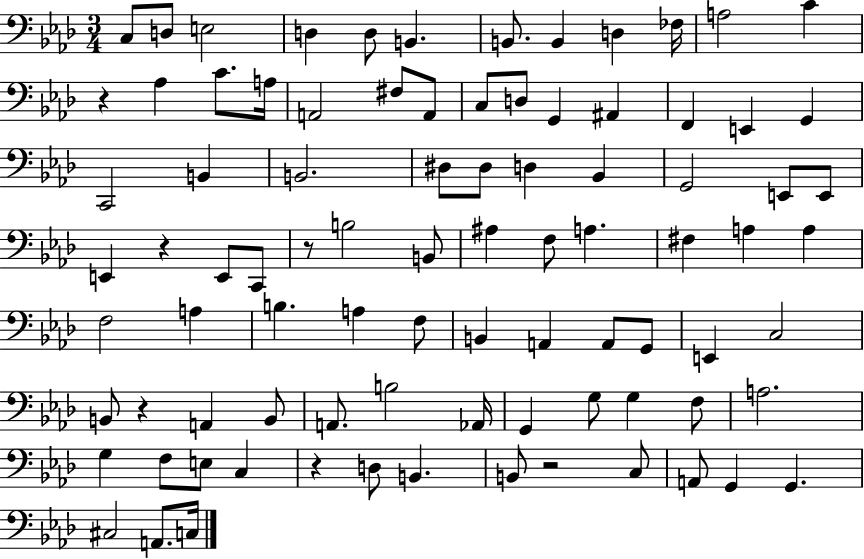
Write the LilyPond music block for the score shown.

{
  \clef bass
  \numericTimeSignature
  \time 3/4
  \key aes \major
  c8 d8 e2 | d4 d8 b,4. | b,8. b,4 d4 fes16 | a2 c'4 | \break r4 aes4 c'8. a16 | a,2 fis8 a,8 | c8 d8 g,4 ais,4 | f,4 e,4 g,4 | \break c,2 b,4 | b,2. | dis8 dis8 d4 bes,4 | g,2 e,8 e,8 | \break e,4 r4 e,8 c,8 | r8 b2 b,8 | ais4 f8 a4. | fis4 a4 a4 | \break f2 a4 | b4. a4 f8 | b,4 a,4 a,8 g,8 | e,4 c2 | \break b,8 r4 a,4 b,8 | a,8. b2 aes,16 | g,4 g8 g4 f8 | a2. | \break g4 f8 e8 c4 | r4 d8 b,4. | b,8 r2 c8 | a,8 g,4 g,4. | \break cis2 a,8. c16 | \bar "|."
}